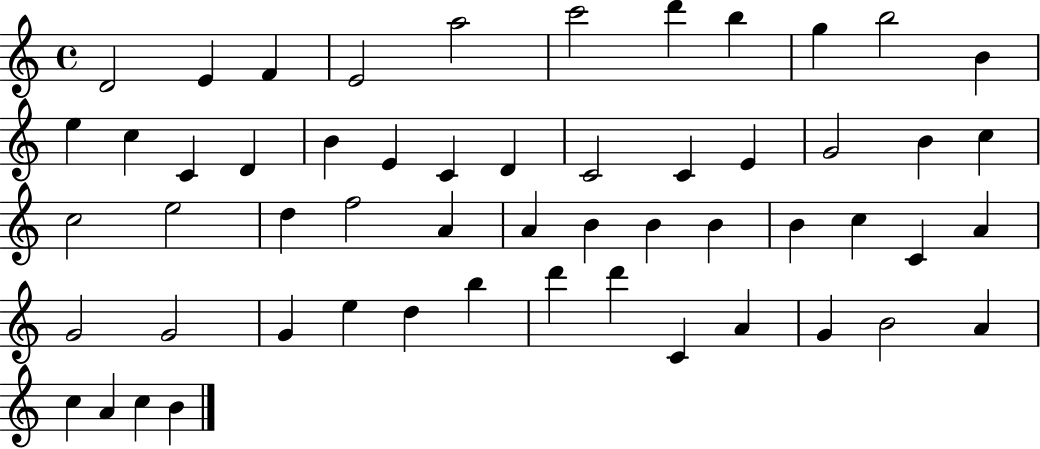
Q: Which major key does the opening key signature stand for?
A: C major